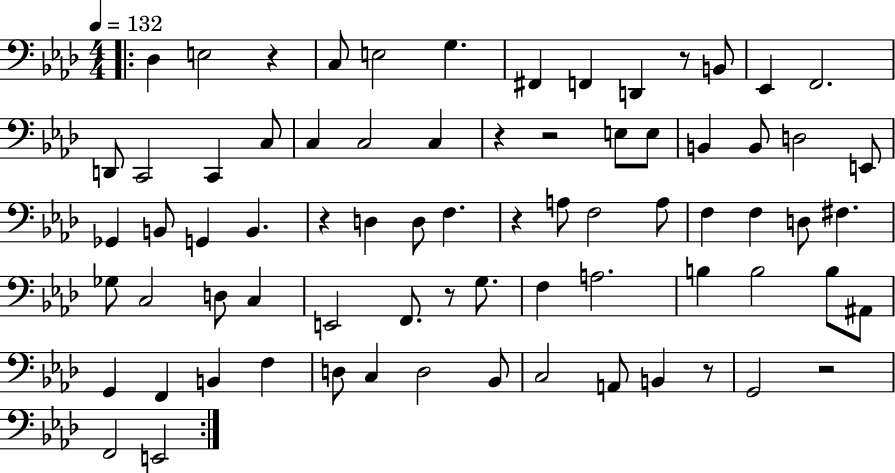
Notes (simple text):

Db3/q E3/h R/q C3/e E3/h G3/q. F#2/q F2/q D2/q R/e B2/e Eb2/q F2/h. D2/e C2/h C2/q C3/e C3/q C3/h C3/q R/q R/h E3/e E3/e B2/q B2/e D3/h E2/e Gb2/q B2/e G2/q B2/q. R/q D3/q D3/e F3/q. R/q A3/e F3/h A3/e F3/q F3/q D3/e F#3/q. Gb3/e C3/h D3/e C3/q E2/h F2/e. R/e G3/e. F3/q A3/h. B3/q B3/h B3/e A#2/e G2/q F2/q B2/q F3/q D3/e C3/q D3/h Bb2/e C3/h A2/e B2/q R/e G2/h R/h F2/h E2/h